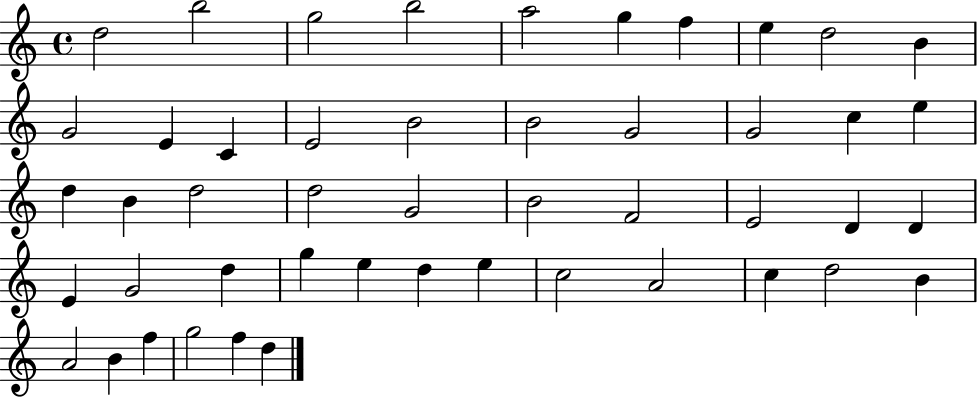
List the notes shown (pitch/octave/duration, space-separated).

D5/h B5/h G5/h B5/h A5/h G5/q F5/q E5/q D5/h B4/q G4/h E4/q C4/q E4/h B4/h B4/h G4/h G4/h C5/q E5/q D5/q B4/q D5/h D5/h G4/h B4/h F4/h E4/h D4/q D4/q E4/q G4/h D5/q G5/q E5/q D5/q E5/q C5/h A4/h C5/q D5/h B4/q A4/h B4/q F5/q G5/h F5/q D5/q